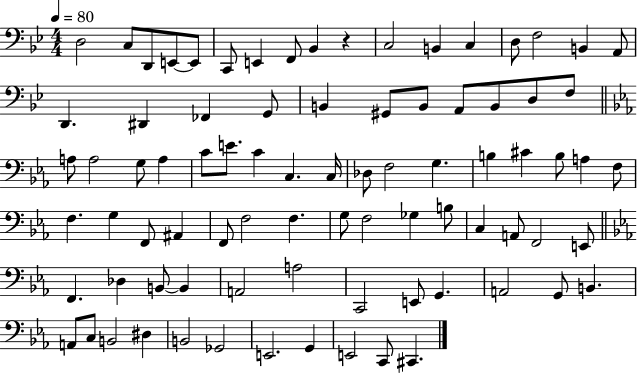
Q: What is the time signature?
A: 4/4